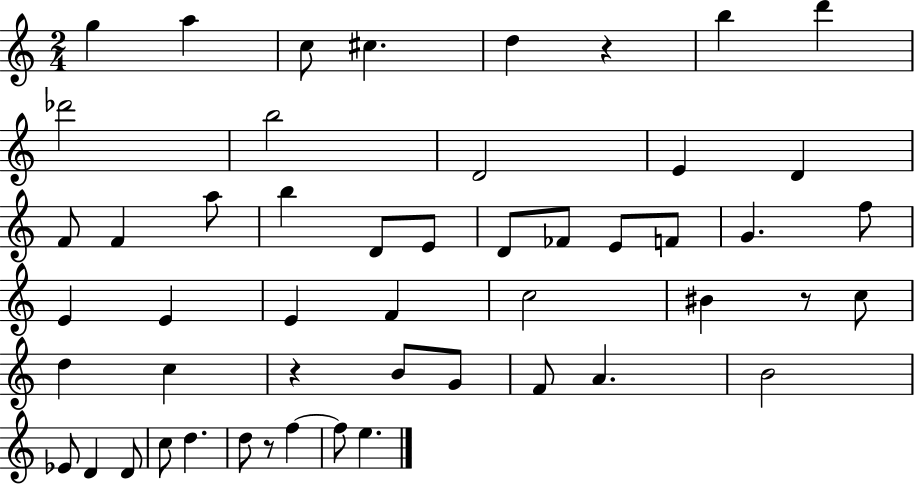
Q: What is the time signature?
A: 2/4